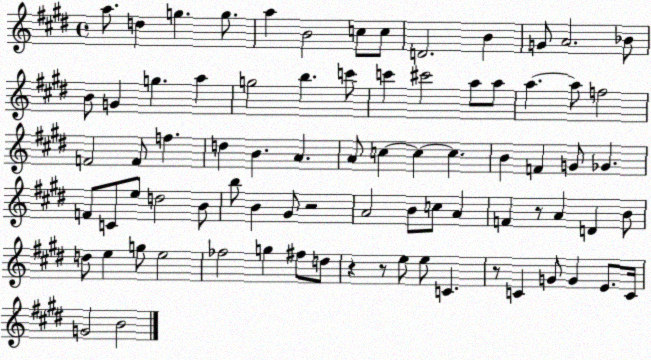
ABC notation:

X:1
T:
M:C
L:1/8
K:E
a3/2 =d2 =g3 =g3/2 | a2 B4 =c =c | =D6 B2 | =G A6 _B |
B =G2 =g3 a2 | =g4 b3 =c' | =c'2 ^c'4 a a | a3- a =f4 |
=F4 =F =f3 | =d2 B3 A3 | A =c2- =c2- =c3 | B2 =F2 =G _G3 |
=F =C e =d4 B | b B2 G z4 | A4 B =c A2 | =F2 z A2 =D2 B |
=d e2 =g e4 | _f4 =g2 ^f =d | z2 z e e =C3 | z =C2 =G =G2 E3/2 =C/2 |
=G4 B4 |]